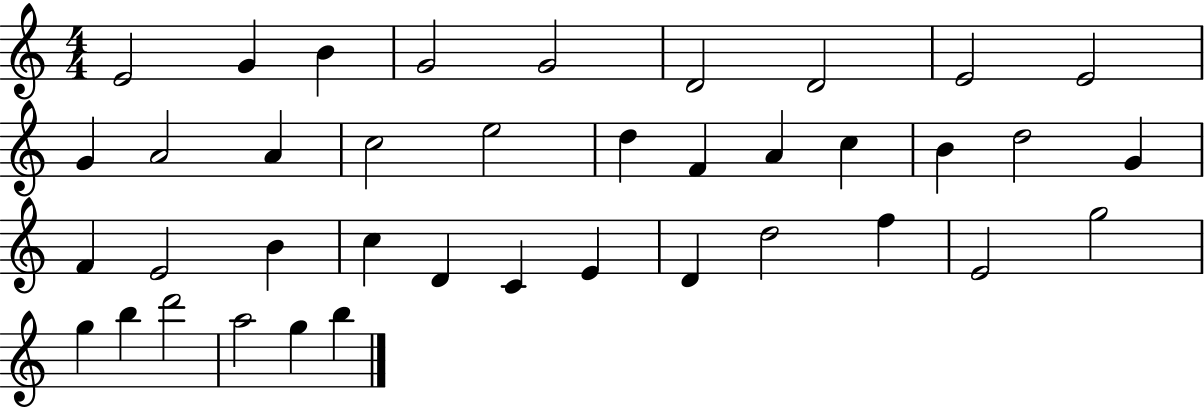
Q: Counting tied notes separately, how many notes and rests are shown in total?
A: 39